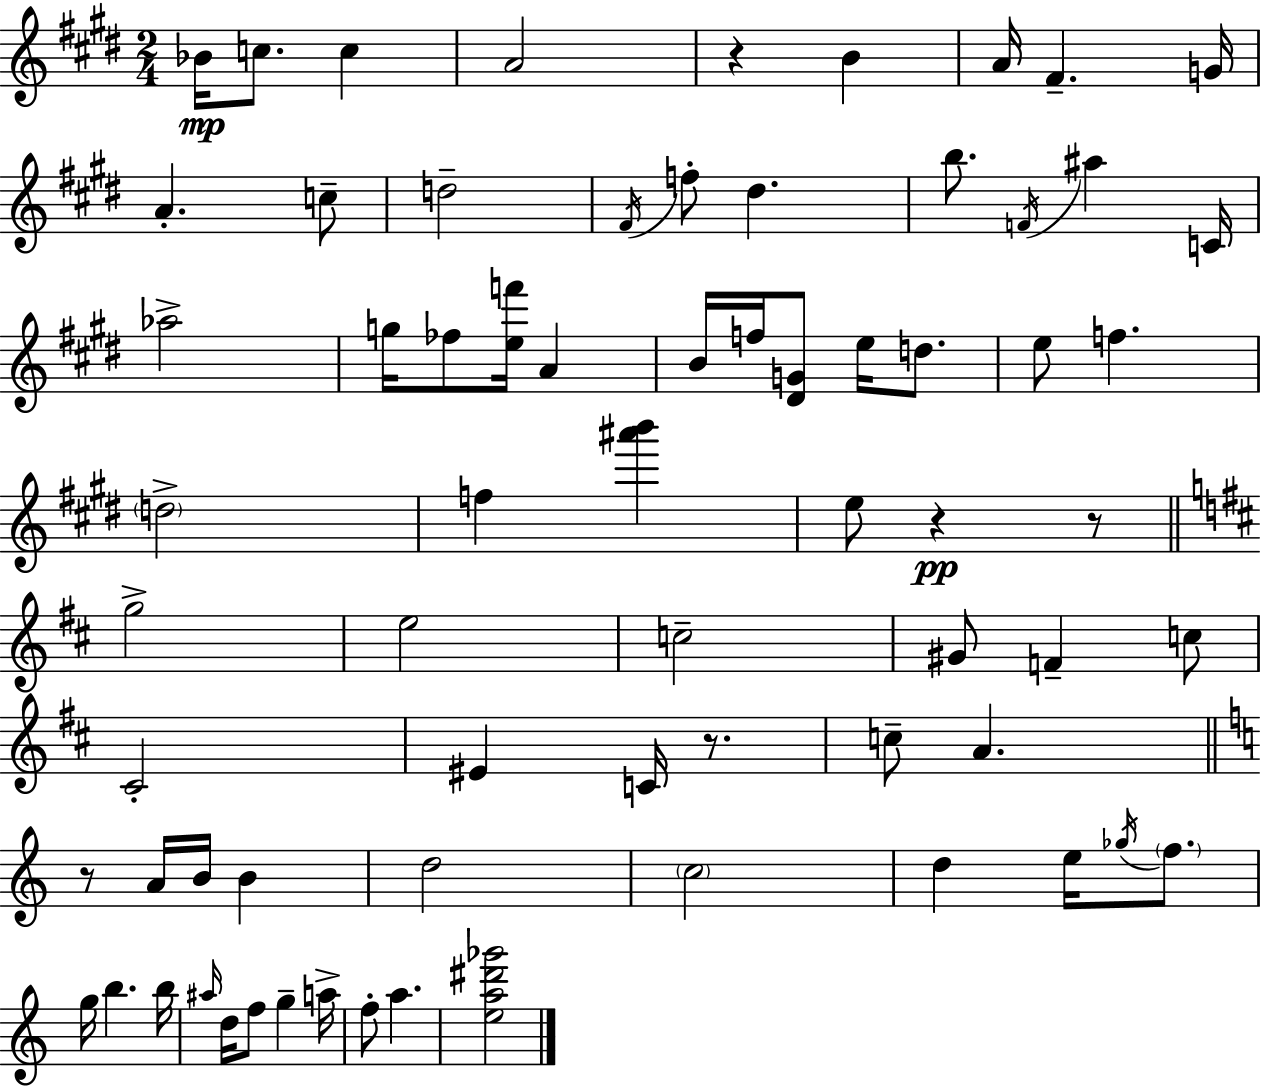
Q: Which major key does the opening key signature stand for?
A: E major